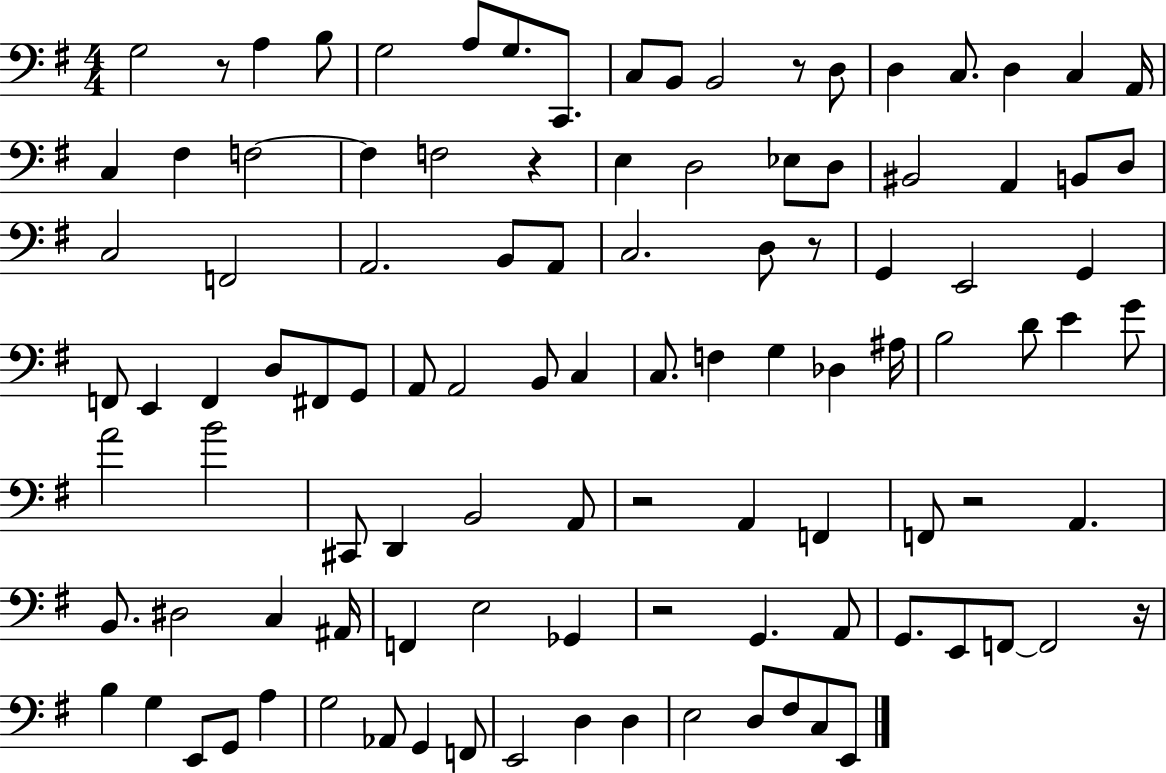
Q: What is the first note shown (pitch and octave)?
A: G3